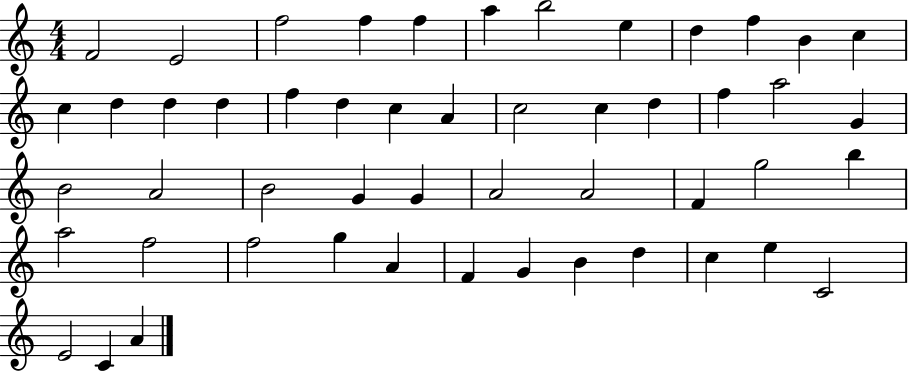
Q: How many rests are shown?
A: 0